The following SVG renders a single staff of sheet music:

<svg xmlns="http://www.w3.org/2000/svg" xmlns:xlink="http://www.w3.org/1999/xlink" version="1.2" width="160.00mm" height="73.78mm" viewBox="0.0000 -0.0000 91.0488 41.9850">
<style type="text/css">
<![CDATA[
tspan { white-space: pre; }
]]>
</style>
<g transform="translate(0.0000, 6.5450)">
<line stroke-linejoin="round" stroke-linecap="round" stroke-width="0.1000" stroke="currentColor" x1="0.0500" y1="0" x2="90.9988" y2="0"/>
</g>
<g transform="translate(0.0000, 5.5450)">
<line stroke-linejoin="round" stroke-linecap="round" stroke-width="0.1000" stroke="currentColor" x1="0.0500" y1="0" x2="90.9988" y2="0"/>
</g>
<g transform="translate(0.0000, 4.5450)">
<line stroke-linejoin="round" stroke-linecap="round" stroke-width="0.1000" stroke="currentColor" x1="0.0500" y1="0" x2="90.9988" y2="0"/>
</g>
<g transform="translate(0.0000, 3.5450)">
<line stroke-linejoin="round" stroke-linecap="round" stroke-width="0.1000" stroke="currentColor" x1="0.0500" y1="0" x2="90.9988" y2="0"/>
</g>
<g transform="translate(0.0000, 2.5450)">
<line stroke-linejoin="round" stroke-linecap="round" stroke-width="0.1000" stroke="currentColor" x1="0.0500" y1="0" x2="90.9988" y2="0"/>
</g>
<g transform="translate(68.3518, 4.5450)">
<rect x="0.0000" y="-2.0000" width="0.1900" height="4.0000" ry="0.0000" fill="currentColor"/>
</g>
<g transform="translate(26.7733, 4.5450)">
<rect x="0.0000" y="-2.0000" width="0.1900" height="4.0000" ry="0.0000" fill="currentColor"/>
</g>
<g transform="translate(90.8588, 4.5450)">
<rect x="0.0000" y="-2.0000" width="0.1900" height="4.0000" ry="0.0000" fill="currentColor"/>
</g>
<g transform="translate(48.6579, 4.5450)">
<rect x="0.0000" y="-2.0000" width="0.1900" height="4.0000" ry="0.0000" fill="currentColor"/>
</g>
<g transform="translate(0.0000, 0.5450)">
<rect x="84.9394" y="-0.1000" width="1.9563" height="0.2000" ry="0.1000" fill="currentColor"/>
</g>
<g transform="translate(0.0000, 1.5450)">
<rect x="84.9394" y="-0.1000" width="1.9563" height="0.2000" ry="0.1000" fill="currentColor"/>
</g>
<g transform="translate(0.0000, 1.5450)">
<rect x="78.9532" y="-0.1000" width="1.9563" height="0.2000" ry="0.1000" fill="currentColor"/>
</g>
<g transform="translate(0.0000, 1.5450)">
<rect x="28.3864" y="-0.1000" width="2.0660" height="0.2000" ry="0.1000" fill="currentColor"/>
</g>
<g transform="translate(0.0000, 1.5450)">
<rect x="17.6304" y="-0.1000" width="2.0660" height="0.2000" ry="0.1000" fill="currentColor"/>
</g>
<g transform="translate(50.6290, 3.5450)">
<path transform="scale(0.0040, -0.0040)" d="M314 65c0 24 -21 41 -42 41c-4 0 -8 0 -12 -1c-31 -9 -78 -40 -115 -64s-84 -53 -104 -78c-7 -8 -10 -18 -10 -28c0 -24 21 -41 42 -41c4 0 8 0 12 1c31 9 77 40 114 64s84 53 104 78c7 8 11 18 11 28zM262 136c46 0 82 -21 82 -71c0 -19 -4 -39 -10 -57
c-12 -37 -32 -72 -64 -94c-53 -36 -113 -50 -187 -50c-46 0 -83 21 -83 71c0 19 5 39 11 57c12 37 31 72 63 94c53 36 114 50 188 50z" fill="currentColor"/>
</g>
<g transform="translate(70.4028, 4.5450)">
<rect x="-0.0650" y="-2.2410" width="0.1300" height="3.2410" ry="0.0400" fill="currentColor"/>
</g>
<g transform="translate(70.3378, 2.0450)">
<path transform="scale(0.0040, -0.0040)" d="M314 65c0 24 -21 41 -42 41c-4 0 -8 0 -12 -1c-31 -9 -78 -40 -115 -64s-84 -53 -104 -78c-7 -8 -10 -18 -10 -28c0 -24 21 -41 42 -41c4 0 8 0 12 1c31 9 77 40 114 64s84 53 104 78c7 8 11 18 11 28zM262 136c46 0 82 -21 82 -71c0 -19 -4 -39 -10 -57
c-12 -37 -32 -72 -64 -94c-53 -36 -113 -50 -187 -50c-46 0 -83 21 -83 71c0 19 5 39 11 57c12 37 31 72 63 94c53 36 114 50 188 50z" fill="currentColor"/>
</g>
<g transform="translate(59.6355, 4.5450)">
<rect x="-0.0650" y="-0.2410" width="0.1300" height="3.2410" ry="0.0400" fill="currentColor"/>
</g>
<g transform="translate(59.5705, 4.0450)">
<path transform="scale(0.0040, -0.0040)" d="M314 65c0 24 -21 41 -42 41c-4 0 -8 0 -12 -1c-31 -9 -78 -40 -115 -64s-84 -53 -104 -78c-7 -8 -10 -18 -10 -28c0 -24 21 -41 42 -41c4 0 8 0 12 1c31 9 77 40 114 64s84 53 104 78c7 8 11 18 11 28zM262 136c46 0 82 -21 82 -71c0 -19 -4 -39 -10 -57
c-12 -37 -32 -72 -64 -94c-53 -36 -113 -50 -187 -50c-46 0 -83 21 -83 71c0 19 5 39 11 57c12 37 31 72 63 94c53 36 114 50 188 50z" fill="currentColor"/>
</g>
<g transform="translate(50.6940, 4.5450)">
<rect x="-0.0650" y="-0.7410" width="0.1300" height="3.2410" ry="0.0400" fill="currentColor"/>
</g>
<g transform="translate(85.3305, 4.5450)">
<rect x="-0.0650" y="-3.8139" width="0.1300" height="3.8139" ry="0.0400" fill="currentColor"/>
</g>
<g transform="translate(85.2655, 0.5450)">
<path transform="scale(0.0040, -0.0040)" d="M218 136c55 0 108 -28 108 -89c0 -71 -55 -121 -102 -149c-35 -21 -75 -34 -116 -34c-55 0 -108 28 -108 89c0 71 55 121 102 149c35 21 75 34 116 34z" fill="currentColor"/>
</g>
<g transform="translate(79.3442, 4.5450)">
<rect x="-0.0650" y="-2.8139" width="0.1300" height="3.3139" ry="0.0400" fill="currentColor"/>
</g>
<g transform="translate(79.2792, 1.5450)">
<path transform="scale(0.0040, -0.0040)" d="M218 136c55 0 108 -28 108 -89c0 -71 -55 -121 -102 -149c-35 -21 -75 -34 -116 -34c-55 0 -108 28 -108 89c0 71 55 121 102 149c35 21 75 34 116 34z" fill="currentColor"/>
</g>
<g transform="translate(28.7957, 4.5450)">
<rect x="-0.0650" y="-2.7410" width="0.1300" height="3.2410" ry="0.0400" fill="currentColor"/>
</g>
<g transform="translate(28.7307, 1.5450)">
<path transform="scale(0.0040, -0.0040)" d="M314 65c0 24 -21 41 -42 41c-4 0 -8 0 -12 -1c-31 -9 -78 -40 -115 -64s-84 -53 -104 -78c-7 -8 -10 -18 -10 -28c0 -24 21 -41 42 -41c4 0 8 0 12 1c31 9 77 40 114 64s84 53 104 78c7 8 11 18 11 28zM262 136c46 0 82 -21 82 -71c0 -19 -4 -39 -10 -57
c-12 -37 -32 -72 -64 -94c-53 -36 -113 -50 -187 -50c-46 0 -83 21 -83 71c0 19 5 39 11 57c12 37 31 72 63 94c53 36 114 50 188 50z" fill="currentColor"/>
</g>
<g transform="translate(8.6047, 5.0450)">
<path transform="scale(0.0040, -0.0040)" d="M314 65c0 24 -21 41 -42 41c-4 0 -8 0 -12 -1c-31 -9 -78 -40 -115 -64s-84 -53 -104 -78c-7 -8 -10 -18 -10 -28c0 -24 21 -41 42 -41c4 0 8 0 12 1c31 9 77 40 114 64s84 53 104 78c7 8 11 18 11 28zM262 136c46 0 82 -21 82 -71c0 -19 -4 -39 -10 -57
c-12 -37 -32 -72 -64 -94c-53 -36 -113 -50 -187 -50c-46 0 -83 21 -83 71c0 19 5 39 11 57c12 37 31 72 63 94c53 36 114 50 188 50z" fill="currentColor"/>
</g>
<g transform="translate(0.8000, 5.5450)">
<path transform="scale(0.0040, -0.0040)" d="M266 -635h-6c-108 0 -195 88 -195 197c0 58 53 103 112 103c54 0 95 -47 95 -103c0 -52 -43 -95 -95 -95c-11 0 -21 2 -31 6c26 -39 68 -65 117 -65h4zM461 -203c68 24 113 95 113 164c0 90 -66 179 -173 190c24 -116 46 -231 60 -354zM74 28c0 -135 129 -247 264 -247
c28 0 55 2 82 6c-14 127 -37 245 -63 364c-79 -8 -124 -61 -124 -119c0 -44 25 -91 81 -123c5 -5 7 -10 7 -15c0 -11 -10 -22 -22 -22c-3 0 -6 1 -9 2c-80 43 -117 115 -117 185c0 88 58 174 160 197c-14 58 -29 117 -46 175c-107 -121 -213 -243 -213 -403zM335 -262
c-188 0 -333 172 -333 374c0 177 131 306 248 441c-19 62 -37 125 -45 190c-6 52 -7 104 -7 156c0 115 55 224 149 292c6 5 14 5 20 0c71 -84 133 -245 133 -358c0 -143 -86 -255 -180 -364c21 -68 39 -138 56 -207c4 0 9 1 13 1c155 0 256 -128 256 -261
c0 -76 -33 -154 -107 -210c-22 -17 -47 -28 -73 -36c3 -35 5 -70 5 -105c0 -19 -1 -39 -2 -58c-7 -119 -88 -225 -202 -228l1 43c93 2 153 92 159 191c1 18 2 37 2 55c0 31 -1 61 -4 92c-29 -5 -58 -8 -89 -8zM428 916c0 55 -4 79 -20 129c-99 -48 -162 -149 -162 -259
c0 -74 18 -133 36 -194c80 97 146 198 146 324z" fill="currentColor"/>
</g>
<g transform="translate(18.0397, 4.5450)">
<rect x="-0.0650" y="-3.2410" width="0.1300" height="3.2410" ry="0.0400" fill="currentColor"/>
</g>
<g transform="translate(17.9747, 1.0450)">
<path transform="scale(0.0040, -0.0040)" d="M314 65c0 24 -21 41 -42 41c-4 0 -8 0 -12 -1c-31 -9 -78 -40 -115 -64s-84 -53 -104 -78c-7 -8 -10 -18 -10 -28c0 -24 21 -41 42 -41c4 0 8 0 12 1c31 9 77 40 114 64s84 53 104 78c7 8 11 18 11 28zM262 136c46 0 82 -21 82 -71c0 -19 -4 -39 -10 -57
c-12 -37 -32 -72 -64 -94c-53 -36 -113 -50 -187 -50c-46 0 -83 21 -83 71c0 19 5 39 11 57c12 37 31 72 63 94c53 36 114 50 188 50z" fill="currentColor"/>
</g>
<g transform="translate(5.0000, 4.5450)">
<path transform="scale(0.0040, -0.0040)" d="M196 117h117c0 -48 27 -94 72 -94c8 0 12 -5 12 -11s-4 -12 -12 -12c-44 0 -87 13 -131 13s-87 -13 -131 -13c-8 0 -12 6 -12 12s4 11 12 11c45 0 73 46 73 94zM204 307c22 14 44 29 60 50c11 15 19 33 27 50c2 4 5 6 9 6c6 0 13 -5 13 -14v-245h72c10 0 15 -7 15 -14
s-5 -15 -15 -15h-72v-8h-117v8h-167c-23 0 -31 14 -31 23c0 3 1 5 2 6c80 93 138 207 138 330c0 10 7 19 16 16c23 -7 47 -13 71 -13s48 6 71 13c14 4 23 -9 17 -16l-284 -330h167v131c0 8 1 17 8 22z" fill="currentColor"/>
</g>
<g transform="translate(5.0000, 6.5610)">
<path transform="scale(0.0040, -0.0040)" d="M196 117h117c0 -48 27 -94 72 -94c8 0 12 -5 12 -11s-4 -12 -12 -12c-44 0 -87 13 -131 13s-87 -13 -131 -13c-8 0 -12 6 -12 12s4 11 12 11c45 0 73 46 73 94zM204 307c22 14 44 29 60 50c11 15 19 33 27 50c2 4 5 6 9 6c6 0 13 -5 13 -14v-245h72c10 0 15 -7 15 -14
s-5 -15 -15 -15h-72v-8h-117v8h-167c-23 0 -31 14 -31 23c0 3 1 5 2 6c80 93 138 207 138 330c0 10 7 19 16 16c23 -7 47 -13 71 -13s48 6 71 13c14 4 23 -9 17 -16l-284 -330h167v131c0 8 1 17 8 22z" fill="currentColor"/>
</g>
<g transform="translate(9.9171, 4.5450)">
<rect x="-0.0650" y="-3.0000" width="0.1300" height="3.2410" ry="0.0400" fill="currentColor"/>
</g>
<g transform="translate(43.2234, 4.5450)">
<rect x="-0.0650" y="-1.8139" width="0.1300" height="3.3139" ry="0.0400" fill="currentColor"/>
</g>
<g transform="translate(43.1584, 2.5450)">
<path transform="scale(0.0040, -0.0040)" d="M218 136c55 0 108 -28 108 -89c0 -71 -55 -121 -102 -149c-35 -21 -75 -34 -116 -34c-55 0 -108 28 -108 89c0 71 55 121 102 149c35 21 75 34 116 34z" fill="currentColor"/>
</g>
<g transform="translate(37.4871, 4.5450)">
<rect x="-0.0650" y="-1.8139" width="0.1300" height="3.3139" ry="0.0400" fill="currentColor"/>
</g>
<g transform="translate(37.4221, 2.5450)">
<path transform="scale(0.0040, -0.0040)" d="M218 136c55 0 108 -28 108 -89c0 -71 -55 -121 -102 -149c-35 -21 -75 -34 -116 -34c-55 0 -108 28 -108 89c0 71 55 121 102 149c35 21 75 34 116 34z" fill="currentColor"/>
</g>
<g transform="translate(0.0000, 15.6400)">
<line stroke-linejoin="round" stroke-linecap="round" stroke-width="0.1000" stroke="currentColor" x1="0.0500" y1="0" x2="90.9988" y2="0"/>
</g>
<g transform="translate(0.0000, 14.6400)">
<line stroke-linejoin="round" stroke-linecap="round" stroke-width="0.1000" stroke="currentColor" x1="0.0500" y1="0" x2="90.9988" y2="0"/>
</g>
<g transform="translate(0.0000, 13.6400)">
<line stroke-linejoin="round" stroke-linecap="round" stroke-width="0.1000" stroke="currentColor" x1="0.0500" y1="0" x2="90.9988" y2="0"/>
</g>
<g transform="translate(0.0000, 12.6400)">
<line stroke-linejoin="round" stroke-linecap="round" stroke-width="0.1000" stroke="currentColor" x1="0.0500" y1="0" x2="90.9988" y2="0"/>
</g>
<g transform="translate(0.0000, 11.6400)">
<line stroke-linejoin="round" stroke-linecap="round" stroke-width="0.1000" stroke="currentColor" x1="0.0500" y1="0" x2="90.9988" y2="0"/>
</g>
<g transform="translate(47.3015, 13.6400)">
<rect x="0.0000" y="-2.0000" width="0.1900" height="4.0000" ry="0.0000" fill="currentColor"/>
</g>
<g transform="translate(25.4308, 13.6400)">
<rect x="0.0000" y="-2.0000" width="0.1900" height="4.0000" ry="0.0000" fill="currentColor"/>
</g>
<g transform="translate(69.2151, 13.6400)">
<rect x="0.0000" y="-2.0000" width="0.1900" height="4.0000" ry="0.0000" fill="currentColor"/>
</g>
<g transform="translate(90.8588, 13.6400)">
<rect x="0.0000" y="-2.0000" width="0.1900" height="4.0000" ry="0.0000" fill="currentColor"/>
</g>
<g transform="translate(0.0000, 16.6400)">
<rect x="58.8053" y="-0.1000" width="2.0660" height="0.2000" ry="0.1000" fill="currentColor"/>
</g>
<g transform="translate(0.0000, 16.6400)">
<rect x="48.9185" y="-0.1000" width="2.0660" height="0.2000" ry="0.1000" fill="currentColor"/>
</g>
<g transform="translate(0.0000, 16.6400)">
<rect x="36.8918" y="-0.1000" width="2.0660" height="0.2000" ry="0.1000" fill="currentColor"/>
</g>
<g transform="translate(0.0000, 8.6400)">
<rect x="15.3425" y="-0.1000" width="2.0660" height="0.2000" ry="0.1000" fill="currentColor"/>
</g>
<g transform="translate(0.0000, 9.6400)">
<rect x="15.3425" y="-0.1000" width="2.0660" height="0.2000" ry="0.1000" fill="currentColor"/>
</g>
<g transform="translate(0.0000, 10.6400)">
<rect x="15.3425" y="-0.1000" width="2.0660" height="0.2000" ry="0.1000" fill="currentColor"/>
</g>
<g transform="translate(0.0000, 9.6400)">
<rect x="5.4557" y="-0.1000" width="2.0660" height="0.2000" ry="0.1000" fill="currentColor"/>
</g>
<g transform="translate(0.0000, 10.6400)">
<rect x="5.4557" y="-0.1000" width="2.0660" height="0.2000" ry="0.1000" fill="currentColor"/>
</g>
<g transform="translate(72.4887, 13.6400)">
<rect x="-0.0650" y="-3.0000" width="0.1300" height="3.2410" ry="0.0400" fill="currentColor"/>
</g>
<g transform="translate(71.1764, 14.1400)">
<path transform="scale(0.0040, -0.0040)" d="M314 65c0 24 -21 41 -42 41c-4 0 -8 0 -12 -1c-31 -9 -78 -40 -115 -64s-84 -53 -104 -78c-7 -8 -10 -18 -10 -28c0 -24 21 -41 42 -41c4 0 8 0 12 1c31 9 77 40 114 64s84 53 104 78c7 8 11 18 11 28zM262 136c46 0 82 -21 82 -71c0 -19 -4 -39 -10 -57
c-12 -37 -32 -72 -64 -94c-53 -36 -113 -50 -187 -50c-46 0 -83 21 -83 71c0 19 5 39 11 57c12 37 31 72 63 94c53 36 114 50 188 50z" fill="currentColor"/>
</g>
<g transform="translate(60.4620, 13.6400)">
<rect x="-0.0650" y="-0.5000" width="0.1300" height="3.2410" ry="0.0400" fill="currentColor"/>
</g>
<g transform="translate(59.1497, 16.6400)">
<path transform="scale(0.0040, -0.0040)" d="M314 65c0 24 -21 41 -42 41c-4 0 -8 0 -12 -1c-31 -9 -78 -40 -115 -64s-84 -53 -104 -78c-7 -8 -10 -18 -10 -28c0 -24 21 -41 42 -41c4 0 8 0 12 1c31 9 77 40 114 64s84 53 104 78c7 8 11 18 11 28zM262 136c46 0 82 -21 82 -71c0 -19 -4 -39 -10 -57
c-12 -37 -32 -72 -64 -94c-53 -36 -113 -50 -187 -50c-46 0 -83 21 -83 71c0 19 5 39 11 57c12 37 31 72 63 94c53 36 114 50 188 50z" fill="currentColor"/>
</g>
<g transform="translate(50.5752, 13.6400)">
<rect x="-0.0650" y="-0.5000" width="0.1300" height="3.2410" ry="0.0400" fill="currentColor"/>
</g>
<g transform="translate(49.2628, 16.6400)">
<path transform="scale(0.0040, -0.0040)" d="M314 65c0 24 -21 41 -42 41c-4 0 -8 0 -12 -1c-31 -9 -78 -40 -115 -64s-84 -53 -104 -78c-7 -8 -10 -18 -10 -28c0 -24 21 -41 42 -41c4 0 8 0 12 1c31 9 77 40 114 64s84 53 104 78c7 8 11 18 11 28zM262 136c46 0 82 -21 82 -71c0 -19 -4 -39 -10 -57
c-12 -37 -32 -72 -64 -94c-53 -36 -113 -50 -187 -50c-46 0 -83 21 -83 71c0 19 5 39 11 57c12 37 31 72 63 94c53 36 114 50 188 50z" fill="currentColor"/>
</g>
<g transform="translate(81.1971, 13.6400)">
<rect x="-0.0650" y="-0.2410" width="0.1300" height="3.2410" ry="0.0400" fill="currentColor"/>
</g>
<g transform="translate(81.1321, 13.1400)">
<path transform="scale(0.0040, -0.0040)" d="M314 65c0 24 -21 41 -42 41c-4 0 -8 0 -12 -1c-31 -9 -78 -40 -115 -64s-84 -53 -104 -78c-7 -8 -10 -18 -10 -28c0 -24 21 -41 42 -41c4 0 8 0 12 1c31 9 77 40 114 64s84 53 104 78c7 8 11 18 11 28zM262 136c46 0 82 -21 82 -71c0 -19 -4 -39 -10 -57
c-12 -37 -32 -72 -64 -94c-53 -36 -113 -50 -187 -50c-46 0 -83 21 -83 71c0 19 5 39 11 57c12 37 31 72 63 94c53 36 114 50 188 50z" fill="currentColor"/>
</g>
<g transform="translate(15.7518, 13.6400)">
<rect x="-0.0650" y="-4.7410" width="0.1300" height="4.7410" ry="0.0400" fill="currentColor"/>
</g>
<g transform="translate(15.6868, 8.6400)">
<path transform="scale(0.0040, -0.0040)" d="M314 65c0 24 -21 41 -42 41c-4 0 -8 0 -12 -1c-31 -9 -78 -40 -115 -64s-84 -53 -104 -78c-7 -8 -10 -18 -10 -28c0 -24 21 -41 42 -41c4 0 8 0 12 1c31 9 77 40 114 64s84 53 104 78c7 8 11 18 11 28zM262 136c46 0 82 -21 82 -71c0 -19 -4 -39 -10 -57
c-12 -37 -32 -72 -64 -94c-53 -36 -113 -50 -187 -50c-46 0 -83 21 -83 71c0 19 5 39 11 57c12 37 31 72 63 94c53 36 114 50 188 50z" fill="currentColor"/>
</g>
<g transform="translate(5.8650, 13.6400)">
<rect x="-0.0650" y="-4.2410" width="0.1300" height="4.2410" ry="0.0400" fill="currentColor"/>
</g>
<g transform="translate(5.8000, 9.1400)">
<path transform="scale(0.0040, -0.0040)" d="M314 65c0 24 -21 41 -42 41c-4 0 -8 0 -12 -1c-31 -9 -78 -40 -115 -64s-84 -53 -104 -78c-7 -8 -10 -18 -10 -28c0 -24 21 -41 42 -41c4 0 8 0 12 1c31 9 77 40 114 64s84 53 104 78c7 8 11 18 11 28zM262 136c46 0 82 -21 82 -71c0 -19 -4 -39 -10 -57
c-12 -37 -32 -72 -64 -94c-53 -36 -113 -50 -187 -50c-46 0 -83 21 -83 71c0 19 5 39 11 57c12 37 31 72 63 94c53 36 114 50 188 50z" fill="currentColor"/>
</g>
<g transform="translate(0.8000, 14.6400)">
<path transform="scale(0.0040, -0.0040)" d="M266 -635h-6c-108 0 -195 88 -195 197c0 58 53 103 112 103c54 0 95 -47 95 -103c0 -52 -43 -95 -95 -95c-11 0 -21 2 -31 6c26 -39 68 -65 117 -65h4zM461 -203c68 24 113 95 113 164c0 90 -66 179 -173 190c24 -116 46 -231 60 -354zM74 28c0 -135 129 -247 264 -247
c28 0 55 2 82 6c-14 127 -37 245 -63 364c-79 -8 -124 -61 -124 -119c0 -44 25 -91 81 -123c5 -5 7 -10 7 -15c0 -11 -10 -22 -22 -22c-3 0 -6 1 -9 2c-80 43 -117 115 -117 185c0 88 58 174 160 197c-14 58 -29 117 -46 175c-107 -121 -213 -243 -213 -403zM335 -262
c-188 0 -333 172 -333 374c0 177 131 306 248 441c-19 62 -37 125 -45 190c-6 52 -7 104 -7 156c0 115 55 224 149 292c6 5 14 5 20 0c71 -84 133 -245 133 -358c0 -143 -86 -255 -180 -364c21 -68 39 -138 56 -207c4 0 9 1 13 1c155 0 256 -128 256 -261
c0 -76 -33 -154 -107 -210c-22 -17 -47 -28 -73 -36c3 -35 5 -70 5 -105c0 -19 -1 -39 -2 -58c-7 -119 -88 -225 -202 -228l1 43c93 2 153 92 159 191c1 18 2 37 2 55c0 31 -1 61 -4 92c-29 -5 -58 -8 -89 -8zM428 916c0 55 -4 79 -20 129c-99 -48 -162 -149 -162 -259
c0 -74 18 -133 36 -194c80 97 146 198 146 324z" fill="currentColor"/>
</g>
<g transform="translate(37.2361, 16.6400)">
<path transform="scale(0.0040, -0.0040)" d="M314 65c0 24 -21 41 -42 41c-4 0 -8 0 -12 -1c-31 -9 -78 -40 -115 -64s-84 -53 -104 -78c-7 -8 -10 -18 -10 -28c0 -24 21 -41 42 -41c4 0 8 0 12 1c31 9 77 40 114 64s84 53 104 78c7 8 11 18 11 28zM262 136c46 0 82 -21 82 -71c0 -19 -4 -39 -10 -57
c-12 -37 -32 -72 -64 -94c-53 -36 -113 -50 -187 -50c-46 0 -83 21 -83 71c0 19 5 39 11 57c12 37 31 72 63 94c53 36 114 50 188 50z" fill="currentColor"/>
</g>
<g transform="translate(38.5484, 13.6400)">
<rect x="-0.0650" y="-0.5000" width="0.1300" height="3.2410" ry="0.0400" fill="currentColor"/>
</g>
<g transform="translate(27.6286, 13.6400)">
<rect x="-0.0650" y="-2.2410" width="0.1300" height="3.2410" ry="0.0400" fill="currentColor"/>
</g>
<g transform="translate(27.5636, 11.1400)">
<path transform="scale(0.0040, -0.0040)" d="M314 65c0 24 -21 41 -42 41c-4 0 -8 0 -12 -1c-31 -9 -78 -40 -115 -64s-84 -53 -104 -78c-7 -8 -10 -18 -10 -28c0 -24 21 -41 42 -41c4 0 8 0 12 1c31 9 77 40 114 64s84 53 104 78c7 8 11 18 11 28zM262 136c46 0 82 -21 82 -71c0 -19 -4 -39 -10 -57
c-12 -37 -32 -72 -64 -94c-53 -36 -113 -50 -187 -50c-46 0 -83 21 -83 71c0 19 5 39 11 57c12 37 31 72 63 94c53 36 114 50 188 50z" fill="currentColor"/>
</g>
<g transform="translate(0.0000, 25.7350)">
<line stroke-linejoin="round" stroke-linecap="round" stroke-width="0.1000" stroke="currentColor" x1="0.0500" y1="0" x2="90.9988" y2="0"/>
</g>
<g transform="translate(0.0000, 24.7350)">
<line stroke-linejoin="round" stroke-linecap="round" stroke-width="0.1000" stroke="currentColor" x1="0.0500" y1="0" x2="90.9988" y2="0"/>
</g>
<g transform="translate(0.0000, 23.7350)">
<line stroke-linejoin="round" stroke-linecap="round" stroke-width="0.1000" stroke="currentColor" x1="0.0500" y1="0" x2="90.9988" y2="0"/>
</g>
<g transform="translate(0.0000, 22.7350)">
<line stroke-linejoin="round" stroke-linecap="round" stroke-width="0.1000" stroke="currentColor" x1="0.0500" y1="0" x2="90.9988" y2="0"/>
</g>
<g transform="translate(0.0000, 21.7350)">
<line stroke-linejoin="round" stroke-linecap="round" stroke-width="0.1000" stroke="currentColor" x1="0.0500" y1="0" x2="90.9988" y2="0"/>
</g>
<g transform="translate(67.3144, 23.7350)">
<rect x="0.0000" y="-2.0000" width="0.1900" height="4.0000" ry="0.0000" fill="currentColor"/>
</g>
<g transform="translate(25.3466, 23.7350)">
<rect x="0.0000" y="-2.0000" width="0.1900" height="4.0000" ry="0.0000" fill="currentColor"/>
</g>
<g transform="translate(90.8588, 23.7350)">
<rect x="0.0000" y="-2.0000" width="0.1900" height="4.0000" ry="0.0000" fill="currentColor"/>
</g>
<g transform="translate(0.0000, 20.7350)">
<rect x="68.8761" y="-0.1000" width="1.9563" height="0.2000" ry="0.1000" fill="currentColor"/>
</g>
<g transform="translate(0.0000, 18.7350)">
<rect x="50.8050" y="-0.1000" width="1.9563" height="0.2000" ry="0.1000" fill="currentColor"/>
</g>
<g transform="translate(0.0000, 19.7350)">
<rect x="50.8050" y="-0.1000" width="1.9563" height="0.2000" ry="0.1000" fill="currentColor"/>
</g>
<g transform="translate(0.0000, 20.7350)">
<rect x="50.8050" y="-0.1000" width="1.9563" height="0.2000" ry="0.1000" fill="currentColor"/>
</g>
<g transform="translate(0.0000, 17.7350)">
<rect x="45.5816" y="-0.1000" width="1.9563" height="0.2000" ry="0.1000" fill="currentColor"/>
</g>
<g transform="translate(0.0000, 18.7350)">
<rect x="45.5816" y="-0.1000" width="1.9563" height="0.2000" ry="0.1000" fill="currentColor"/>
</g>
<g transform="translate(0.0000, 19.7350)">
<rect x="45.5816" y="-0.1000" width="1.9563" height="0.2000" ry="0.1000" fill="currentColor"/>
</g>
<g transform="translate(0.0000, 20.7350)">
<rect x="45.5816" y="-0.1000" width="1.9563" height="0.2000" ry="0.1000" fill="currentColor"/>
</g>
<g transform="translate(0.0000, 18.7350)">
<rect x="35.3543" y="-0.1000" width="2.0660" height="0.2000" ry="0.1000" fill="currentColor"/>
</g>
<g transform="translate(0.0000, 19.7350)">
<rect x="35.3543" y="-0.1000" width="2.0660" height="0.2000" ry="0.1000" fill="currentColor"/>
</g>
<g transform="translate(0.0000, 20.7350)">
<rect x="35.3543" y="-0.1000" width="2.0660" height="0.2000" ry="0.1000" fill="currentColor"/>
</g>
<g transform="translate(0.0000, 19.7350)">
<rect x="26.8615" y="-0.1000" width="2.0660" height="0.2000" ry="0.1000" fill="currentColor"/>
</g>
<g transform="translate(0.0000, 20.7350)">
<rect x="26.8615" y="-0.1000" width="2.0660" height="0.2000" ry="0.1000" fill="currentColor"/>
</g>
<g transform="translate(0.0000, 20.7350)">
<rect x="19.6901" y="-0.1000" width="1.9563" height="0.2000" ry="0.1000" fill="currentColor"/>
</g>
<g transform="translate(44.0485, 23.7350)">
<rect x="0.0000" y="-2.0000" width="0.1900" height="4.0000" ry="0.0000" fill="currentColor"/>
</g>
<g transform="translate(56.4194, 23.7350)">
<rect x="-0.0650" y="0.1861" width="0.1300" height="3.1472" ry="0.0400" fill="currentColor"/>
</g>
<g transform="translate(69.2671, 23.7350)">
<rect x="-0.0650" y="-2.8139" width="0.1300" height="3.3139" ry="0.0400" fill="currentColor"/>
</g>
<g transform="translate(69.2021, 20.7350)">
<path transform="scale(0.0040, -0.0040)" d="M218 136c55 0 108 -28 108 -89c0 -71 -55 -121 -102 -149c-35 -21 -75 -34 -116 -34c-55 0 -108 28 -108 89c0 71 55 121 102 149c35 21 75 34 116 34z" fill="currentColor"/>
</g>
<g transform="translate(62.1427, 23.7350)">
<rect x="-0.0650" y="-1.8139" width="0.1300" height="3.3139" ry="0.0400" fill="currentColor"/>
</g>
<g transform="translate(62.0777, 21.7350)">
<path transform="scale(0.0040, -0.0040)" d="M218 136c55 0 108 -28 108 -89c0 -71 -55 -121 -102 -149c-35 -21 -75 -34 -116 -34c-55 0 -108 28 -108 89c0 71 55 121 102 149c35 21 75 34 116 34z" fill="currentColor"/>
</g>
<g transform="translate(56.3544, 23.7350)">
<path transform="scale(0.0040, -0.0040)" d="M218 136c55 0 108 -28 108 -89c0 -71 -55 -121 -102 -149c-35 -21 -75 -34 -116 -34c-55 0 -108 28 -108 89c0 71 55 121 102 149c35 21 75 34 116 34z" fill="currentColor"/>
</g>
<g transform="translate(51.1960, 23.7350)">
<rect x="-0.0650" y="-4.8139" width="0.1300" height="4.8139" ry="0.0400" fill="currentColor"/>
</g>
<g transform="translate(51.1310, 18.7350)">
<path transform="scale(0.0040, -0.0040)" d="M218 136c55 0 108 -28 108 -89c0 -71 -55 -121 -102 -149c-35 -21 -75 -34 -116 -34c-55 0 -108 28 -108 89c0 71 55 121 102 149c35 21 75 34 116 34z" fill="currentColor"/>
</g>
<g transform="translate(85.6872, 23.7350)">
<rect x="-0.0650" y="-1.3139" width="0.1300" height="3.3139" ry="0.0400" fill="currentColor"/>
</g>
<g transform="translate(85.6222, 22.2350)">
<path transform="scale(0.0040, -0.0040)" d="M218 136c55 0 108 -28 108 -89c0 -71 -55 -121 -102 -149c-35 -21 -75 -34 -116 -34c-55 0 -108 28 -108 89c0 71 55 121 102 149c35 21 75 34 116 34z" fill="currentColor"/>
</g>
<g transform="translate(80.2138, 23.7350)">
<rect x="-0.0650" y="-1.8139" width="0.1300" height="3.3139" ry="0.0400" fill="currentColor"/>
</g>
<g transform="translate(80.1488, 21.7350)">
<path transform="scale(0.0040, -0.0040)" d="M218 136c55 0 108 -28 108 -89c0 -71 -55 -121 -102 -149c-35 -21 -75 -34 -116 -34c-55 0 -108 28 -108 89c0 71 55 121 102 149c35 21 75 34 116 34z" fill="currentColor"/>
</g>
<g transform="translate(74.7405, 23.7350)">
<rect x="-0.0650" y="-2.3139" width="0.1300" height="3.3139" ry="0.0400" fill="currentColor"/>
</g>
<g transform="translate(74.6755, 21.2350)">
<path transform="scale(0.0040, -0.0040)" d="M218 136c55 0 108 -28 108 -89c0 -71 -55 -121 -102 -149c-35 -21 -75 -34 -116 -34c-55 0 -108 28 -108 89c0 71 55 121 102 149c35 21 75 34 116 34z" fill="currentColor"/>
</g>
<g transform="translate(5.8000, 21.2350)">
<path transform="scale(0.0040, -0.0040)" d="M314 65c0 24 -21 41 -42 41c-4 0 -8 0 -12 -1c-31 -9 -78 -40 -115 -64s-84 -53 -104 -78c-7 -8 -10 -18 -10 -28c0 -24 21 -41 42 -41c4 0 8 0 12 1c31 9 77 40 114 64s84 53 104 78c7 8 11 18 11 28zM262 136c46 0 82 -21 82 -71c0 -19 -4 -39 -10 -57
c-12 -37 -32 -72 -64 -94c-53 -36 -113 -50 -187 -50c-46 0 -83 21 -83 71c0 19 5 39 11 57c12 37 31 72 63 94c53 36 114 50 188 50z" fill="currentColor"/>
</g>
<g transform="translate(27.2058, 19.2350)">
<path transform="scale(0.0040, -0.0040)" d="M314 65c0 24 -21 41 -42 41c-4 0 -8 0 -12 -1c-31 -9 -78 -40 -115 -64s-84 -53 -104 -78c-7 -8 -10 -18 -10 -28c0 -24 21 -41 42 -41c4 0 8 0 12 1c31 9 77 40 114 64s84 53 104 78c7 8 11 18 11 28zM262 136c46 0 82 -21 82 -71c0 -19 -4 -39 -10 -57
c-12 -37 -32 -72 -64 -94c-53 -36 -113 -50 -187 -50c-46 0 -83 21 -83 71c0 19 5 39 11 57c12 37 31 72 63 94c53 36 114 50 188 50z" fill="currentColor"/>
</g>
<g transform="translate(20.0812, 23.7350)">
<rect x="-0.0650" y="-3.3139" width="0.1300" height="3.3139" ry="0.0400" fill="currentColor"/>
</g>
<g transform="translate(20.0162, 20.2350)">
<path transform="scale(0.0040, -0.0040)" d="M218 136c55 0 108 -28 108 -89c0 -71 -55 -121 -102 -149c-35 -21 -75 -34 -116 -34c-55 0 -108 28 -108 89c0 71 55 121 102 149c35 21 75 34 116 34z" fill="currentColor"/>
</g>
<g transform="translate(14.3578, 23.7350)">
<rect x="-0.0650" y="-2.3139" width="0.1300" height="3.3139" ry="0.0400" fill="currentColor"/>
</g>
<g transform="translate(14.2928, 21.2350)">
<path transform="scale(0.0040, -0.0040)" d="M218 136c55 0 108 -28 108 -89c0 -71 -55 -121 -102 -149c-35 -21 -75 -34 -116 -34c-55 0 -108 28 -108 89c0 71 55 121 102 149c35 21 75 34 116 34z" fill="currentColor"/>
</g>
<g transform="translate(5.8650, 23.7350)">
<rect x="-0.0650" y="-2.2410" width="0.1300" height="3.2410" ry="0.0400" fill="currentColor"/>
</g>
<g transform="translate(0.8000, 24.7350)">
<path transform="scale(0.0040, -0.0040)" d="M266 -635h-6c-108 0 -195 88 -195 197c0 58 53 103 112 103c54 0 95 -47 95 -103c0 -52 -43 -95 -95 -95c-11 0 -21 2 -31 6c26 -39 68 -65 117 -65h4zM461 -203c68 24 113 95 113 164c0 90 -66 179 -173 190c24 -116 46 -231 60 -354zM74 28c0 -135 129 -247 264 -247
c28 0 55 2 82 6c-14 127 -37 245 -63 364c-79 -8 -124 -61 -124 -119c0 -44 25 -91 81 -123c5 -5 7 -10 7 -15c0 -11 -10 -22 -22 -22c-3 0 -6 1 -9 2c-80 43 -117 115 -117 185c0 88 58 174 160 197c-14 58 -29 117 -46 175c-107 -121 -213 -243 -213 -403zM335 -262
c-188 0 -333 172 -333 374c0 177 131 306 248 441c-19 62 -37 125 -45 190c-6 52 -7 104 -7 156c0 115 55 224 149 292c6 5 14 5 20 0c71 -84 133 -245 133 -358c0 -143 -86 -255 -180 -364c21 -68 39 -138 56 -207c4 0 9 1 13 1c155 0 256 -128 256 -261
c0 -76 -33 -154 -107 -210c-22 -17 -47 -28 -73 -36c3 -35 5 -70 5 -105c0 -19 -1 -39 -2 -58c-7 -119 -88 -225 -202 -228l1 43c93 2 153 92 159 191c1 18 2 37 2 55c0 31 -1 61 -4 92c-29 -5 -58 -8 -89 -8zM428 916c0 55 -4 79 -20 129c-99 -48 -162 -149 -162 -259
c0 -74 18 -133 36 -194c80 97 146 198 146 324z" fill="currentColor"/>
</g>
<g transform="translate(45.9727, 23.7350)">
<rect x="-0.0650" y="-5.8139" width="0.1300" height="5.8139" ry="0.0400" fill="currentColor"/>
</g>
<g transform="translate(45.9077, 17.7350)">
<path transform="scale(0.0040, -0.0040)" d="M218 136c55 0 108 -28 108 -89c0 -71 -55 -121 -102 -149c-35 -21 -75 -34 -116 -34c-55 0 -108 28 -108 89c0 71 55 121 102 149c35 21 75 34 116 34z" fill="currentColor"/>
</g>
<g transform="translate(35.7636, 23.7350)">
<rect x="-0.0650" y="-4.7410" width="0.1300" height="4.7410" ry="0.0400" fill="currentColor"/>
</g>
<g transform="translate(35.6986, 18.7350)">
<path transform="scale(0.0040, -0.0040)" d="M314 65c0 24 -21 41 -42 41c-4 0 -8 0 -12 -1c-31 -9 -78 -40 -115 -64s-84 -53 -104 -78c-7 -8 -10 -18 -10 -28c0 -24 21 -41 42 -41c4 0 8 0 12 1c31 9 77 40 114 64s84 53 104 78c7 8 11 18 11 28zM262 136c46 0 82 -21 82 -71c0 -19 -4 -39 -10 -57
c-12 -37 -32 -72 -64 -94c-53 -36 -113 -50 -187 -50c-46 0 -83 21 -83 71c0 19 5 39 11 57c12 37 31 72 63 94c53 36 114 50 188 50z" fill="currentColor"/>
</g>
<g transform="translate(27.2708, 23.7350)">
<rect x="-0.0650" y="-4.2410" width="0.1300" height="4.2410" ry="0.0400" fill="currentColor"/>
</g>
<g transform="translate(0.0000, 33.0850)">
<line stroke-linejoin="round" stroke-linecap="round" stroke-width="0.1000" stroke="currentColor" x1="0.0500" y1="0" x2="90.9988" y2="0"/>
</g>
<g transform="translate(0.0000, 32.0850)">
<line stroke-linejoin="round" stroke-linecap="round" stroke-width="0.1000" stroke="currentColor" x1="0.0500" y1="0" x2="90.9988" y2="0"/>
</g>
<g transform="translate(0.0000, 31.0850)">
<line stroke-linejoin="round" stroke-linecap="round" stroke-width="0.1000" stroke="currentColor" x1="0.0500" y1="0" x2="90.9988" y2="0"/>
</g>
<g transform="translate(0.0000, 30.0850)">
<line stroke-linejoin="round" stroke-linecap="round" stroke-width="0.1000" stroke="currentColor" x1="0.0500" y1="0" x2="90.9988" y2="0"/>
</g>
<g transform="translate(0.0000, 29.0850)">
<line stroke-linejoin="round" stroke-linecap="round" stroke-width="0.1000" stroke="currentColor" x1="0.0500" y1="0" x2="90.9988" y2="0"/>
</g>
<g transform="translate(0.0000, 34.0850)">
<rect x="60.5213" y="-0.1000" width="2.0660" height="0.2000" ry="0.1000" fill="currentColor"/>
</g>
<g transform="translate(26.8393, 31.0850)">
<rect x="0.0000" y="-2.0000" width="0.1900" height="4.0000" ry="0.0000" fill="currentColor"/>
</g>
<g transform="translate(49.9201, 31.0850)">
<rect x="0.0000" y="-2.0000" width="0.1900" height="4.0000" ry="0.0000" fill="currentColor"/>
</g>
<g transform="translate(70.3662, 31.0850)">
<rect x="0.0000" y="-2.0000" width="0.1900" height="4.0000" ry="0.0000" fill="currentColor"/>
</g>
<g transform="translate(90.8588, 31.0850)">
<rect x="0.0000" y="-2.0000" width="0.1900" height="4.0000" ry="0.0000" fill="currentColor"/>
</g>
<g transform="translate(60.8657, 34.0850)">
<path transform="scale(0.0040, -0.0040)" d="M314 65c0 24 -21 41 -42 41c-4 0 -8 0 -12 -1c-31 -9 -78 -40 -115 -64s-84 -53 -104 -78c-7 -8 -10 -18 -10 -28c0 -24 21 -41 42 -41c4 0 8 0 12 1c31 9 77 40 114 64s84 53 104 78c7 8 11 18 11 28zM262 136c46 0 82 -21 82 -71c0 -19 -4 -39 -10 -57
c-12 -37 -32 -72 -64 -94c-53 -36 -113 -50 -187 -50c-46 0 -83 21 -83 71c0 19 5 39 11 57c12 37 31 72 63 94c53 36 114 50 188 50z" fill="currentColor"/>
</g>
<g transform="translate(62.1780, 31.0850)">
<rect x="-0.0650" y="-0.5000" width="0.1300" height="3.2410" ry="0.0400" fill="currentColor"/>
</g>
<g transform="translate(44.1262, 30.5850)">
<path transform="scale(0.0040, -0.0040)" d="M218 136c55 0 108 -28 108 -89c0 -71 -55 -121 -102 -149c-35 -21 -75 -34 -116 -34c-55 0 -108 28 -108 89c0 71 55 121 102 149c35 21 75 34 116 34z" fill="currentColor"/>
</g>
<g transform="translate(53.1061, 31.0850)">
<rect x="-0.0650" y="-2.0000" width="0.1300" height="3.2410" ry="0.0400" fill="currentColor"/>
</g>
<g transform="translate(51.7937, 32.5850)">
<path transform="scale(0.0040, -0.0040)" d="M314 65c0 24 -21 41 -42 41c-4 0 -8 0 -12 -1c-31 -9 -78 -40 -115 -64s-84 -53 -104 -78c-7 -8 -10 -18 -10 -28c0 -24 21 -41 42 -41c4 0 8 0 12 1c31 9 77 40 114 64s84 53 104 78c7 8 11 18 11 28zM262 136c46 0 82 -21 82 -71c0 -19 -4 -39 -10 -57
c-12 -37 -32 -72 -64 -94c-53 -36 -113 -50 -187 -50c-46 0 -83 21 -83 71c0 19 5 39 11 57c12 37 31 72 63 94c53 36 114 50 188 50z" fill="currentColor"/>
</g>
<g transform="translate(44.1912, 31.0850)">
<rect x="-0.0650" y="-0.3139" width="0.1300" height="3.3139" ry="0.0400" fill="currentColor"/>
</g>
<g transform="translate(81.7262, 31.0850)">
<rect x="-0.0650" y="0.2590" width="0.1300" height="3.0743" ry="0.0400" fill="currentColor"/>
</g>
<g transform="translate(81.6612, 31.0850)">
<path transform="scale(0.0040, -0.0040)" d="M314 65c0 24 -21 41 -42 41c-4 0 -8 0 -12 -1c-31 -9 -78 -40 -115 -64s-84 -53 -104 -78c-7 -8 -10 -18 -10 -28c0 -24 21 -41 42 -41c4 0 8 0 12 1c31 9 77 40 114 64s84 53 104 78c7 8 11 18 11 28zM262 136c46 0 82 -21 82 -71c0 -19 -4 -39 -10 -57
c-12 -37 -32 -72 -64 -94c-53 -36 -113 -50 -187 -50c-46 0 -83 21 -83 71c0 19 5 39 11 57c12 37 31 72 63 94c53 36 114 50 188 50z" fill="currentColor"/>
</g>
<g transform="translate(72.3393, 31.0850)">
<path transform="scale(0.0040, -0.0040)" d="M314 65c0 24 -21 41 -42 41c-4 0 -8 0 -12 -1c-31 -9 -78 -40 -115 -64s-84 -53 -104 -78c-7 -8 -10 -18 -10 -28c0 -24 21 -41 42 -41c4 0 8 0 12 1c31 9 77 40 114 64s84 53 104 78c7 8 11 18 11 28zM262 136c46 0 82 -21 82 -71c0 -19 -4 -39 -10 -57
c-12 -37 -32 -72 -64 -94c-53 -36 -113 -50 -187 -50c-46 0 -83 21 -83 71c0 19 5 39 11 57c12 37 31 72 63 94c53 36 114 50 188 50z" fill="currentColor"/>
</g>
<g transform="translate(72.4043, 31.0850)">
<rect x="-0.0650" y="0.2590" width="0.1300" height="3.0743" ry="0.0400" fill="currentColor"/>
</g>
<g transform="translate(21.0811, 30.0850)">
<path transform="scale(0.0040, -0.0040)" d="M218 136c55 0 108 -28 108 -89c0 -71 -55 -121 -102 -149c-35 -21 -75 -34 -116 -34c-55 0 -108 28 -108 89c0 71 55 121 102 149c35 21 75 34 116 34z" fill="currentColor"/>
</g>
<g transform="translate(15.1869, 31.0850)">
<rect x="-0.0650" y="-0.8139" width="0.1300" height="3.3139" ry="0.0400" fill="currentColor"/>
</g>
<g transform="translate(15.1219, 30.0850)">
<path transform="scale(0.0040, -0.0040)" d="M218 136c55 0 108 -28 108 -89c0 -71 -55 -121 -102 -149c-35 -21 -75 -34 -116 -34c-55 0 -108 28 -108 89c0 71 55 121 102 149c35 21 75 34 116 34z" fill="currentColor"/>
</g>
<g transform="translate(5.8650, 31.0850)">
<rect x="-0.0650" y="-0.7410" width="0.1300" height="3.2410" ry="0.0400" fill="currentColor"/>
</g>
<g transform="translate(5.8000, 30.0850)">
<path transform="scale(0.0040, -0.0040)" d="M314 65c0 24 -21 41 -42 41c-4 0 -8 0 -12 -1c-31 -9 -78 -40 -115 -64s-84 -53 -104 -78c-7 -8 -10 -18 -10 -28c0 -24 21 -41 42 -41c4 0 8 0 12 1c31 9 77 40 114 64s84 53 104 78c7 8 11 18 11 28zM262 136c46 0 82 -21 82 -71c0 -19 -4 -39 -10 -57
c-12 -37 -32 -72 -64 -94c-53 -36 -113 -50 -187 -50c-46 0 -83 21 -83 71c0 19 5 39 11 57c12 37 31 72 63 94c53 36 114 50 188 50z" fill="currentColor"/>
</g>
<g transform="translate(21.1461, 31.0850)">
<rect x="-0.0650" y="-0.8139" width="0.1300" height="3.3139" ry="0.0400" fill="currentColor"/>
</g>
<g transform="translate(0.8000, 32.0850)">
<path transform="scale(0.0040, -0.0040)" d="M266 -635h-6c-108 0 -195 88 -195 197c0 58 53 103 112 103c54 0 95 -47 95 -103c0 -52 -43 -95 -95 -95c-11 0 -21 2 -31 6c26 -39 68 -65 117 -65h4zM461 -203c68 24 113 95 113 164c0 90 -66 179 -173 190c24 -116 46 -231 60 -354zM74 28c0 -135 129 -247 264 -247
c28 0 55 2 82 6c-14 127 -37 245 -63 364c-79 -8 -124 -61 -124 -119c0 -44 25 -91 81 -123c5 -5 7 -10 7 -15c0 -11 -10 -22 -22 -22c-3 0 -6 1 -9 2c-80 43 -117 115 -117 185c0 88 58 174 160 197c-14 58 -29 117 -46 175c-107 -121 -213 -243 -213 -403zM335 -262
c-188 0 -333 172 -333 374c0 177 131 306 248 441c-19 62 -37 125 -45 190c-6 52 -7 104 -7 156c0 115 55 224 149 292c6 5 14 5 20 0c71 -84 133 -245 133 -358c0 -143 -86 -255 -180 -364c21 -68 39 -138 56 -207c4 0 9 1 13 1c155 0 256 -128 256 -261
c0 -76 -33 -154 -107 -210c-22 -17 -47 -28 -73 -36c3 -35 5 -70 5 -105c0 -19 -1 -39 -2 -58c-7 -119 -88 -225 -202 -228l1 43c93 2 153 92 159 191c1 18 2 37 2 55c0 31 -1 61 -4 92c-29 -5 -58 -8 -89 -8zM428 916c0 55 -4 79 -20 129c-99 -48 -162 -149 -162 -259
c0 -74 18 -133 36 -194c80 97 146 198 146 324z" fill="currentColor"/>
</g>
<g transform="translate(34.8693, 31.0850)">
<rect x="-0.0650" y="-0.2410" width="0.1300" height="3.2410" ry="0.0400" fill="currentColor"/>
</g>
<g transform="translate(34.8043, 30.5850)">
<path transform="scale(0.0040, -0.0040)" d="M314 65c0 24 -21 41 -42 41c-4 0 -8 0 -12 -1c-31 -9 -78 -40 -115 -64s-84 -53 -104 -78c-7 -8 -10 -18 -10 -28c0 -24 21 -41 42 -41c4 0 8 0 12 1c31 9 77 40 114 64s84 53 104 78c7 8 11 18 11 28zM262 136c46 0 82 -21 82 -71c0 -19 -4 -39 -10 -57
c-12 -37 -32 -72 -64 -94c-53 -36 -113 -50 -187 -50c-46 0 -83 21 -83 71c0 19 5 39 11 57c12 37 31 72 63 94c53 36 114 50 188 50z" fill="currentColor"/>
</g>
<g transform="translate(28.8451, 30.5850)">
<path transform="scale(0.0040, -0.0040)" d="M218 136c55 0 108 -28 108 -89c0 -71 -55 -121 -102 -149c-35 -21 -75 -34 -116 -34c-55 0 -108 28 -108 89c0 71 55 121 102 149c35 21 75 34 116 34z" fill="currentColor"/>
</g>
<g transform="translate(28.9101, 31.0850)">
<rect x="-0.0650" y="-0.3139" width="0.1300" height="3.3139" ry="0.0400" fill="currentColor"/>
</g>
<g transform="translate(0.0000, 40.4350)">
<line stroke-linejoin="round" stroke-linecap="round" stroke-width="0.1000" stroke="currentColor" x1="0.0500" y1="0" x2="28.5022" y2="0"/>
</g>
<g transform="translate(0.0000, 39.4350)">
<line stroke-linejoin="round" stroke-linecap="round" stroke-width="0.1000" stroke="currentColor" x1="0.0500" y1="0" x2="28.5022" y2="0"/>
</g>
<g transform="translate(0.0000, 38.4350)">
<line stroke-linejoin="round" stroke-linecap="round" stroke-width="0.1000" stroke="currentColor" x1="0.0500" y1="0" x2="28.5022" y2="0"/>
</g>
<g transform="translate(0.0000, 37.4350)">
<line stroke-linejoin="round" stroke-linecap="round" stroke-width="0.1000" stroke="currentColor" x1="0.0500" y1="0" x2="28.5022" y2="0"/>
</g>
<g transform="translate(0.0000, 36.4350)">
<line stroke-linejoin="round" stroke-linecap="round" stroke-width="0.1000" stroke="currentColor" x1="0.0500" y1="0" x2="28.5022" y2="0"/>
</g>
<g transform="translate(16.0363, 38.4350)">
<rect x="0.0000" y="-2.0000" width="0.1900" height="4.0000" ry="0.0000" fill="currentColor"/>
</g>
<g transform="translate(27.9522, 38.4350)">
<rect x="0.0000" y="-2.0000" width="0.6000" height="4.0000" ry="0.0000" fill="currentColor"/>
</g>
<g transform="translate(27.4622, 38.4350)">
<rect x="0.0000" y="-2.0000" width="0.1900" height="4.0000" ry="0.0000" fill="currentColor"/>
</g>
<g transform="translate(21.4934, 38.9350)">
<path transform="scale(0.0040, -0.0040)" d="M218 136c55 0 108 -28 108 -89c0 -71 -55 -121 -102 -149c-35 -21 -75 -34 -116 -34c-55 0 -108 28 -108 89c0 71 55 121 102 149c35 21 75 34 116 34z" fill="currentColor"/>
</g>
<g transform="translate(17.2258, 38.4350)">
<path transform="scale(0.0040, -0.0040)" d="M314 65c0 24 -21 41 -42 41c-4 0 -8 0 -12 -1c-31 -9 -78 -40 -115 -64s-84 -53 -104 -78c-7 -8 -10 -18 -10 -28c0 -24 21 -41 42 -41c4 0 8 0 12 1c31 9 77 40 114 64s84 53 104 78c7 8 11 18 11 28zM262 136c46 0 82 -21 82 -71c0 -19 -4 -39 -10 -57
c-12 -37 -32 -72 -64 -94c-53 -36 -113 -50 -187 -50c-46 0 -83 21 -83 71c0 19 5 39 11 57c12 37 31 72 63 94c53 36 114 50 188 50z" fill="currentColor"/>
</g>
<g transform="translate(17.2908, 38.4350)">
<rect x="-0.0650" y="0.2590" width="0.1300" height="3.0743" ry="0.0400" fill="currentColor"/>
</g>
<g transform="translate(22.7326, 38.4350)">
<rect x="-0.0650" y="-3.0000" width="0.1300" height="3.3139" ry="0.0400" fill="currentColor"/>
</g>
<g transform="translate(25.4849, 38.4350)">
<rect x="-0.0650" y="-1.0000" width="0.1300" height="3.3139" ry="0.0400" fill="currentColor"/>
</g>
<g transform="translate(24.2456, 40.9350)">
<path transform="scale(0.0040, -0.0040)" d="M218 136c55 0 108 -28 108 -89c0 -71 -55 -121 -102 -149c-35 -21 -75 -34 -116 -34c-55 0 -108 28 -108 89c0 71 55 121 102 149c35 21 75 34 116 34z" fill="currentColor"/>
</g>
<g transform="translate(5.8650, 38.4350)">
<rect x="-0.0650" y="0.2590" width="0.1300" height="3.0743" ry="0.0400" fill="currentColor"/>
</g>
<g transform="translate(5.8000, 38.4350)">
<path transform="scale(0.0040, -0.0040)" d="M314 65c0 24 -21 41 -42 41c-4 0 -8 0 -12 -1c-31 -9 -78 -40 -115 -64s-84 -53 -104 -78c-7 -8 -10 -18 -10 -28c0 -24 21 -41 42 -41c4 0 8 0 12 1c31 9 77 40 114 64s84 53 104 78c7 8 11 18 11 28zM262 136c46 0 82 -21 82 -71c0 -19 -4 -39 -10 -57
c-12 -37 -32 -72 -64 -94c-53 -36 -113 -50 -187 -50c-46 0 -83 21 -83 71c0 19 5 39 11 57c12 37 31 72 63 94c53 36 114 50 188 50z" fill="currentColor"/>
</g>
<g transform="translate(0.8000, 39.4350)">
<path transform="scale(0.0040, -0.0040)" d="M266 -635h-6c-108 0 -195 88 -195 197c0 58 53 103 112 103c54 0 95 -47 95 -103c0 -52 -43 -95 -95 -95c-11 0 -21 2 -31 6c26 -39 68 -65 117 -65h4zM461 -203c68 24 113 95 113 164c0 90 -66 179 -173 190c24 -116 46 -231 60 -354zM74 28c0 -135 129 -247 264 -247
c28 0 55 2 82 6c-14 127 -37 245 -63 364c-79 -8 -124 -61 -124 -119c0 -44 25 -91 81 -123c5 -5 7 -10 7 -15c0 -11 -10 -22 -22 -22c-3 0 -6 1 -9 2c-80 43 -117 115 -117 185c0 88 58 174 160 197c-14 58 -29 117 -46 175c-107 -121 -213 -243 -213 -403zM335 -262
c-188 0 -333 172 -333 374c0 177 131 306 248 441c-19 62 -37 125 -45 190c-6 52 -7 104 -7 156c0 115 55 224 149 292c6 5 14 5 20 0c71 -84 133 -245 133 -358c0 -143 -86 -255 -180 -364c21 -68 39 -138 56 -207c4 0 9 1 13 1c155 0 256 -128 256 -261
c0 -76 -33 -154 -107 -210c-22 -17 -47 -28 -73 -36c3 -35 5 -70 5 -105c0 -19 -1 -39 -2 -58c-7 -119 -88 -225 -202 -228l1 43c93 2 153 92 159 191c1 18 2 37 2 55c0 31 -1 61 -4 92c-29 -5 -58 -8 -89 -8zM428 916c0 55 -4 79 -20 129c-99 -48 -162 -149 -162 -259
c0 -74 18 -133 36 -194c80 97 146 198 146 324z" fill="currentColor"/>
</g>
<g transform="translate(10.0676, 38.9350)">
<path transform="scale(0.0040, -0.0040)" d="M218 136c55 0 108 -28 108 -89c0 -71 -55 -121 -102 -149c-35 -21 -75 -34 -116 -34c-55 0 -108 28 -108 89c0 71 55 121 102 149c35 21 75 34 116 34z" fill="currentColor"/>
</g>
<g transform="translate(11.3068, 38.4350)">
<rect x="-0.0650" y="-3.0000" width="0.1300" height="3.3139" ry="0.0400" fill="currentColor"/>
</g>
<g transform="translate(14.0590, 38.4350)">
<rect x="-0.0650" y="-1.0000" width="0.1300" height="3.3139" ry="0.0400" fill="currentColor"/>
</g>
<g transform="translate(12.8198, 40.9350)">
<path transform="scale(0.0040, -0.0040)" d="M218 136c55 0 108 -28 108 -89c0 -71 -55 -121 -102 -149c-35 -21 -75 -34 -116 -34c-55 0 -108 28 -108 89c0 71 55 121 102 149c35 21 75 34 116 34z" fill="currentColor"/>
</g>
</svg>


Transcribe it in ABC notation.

X:1
T:
M:4/4
L:1/8
K:C
A4 b4 | a4 f2 f2 | d4 c4 | g4 a2 c'2 |
d'4 e'4 | g4 C4 | C4 C4 | A4 c4 |
g4 g2 b2 | d'4 e'4 | g'2 e'2 B2 f2 | a2 g2 f2 e2 |
d4 d2 d2 | c2 c4 c2 | F4 C4 | B4 B4 |
B4 A2 D2 | B4 A2 D2 |]